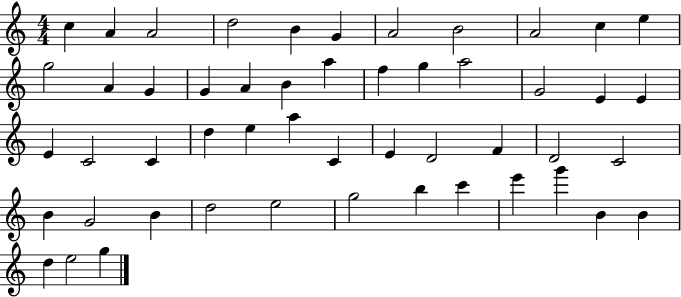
{
  \clef treble
  \numericTimeSignature
  \time 4/4
  \key c \major
  c''4 a'4 a'2 | d''2 b'4 g'4 | a'2 b'2 | a'2 c''4 e''4 | \break g''2 a'4 g'4 | g'4 a'4 b'4 a''4 | f''4 g''4 a''2 | g'2 e'4 e'4 | \break e'4 c'2 c'4 | d''4 e''4 a''4 c'4 | e'4 d'2 f'4 | d'2 c'2 | \break b'4 g'2 b'4 | d''2 e''2 | g''2 b''4 c'''4 | e'''4 g'''4 b'4 b'4 | \break d''4 e''2 g''4 | \bar "|."
}